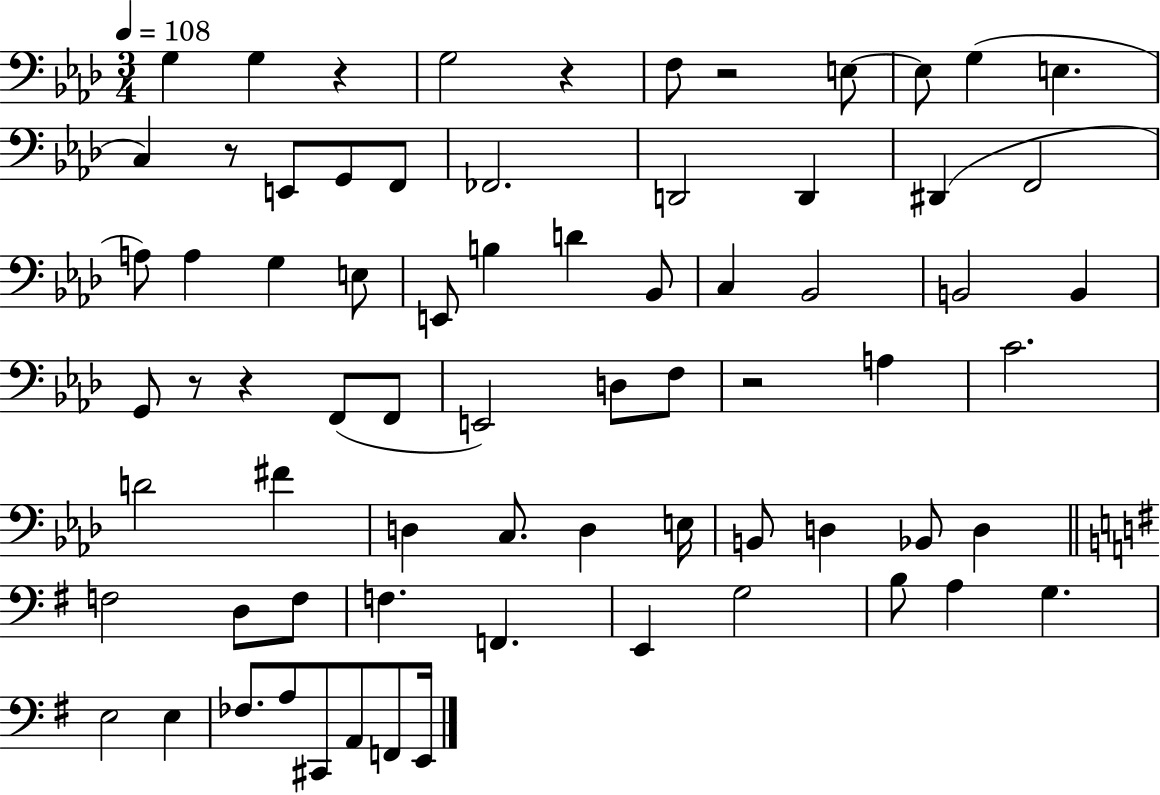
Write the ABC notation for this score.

X:1
T:
M:3/4
L:1/8
Q:1/4=108
K:Ab clef=bass
G,2 G,2 z2 | G,4 z2 | F, z4 =E,- | =E, (G,2 =E,3 |
C,2) z =E,, G,, F,, | _F,,6 | =D,,4 =D,,2 | (^D,,2 F,,4 |
=A,) =A,2 G,2 =E, | =E,, =B,2 =D2 _B,, | C,2 B,,4 | =B,,4 =B,,2 |
G,, z z2 (F,, F,, | =E,,4) =D, F, | z4 =A,2 | C6 |
=D4 ^F2 | =D,2 C,3/2 =D,2 =E,/2 | =B,, =D,2 _B,, =D,2 ||
K:G clef=bass
=F,4 D, =F, | =F,3 =F,,3 | E,,2 G,4 | B, A,2 G,3 |
E,4 E,2 | _F,3/2 A, ^C,, A,, =F,, E,,/2 |]